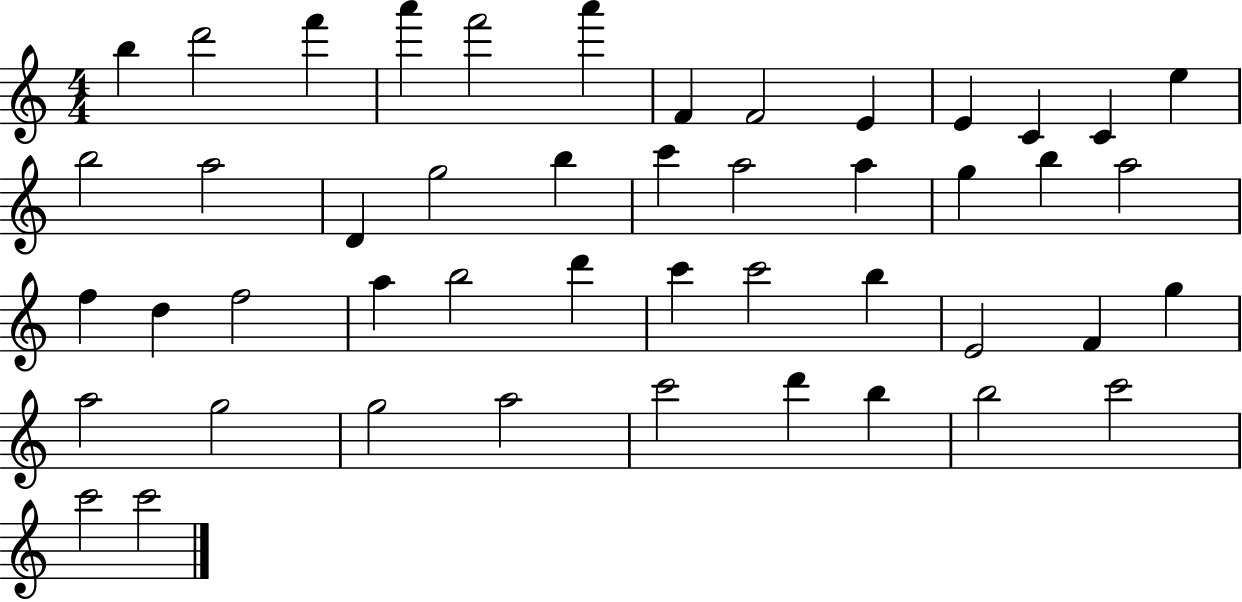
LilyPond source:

{
  \clef treble
  \numericTimeSignature
  \time 4/4
  \key c \major
  b''4 d'''2 f'''4 | a'''4 f'''2 a'''4 | f'4 f'2 e'4 | e'4 c'4 c'4 e''4 | \break b''2 a''2 | d'4 g''2 b''4 | c'''4 a''2 a''4 | g''4 b''4 a''2 | \break f''4 d''4 f''2 | a''4 b''2 d'''4 | c'''4 c'''2 b''4 | e'2 f'4 g''4 | \break a''2 g''2 | g''2 a''2 | c'''2 d'''4 b''4 | b''2 c'''2 | \break c'''2 c'''2 | \bar "|."
}